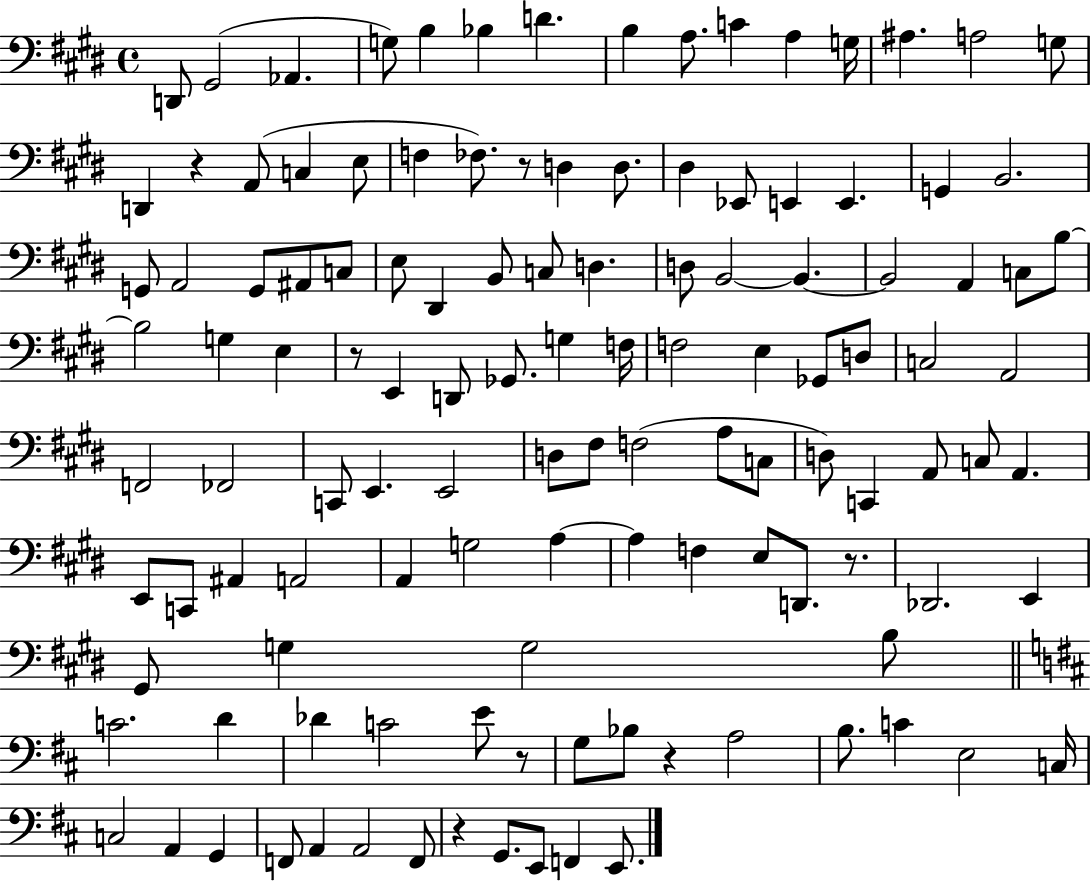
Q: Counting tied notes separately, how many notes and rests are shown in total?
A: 122